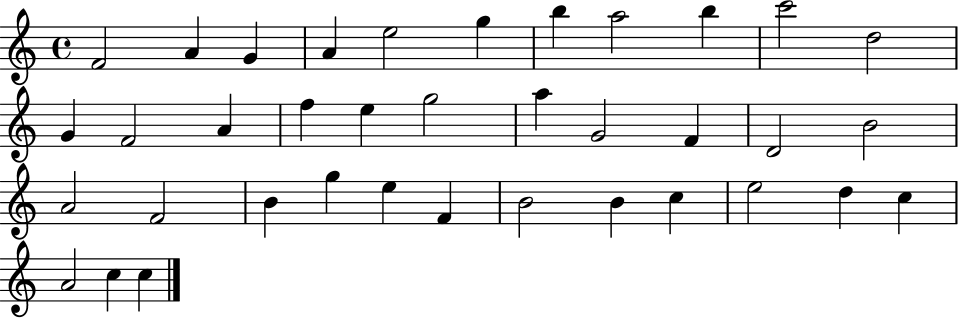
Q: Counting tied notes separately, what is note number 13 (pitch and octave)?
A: F4